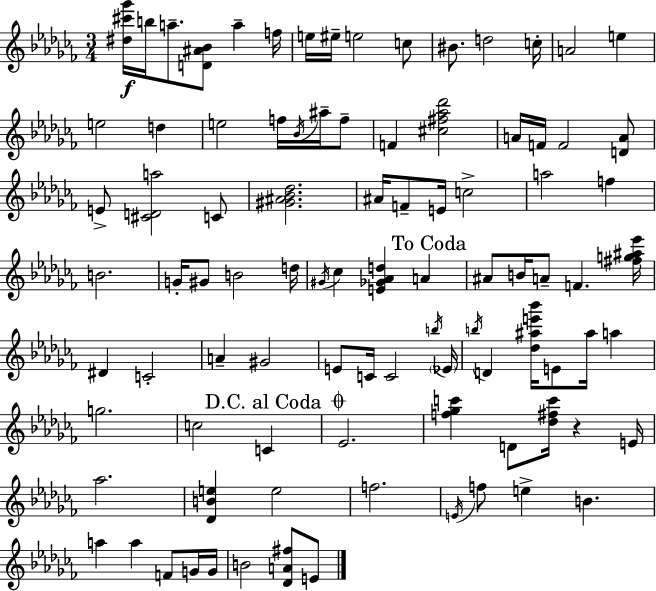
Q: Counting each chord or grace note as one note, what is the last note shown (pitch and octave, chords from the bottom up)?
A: E4